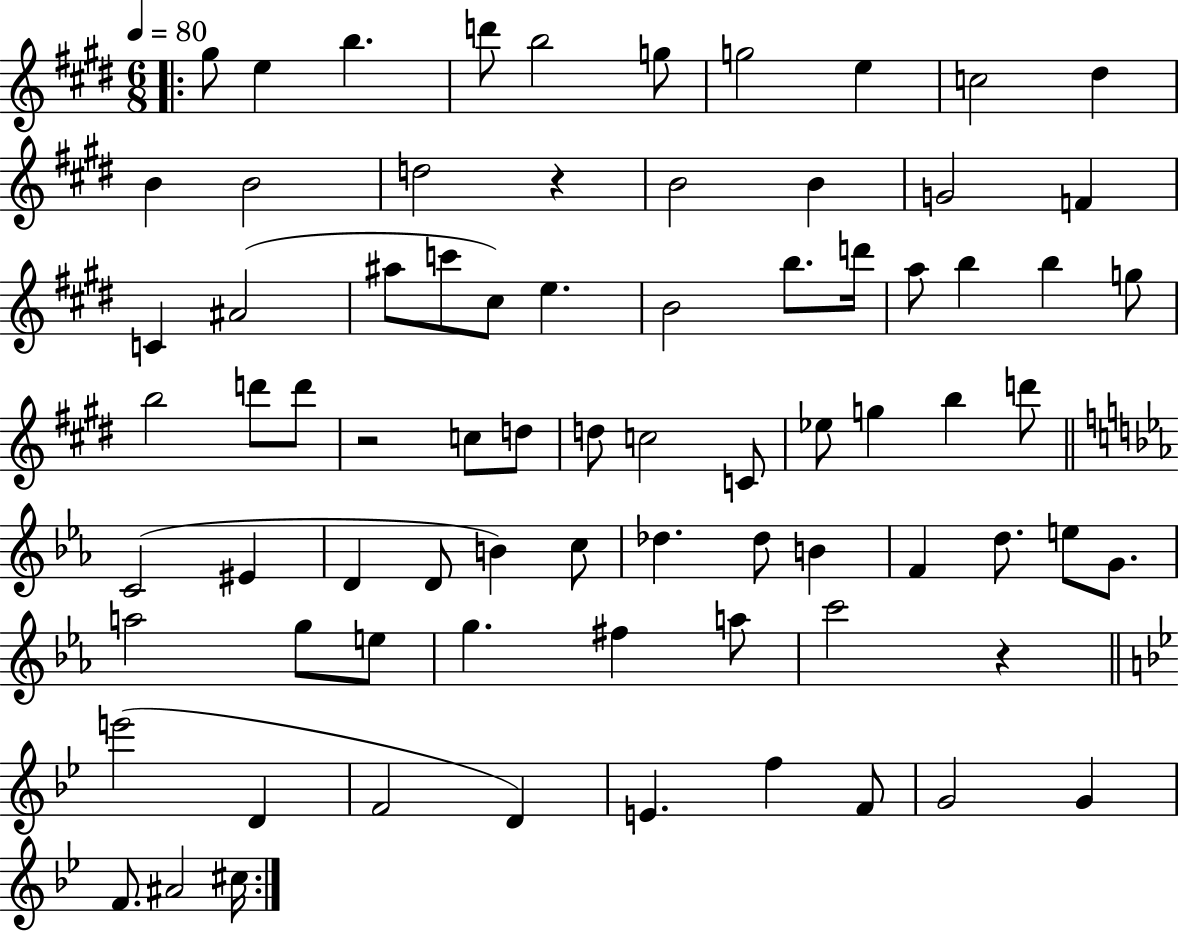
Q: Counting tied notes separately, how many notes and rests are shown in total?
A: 77